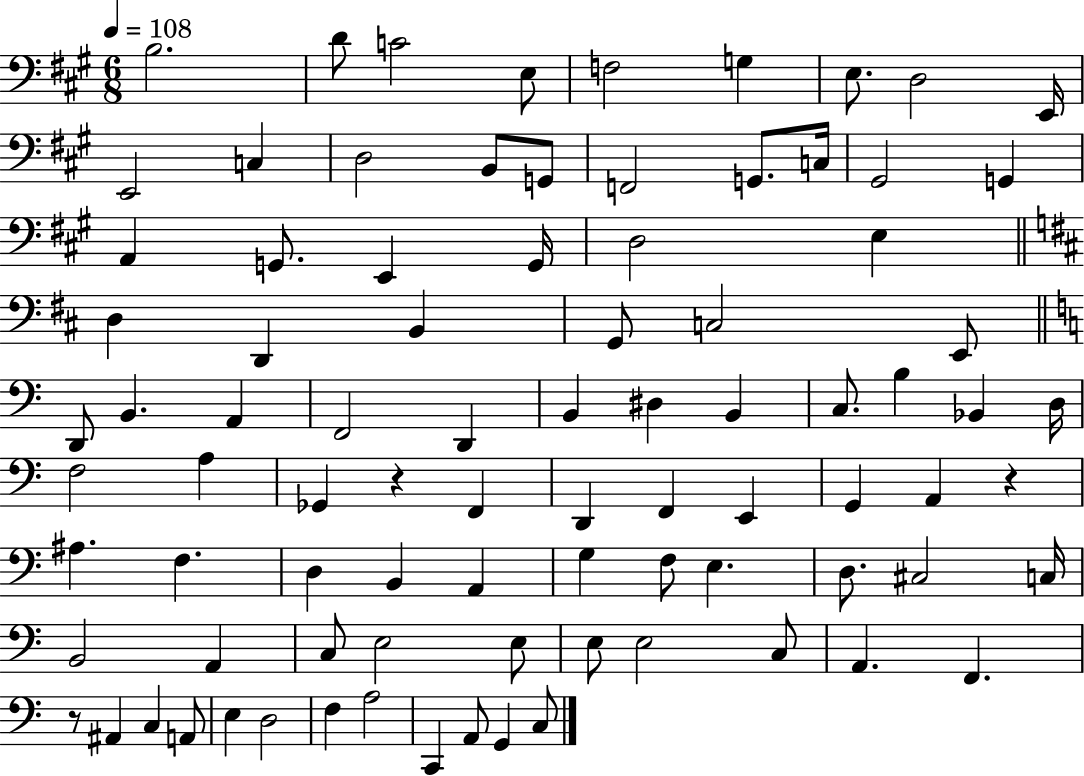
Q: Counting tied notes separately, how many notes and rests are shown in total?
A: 87